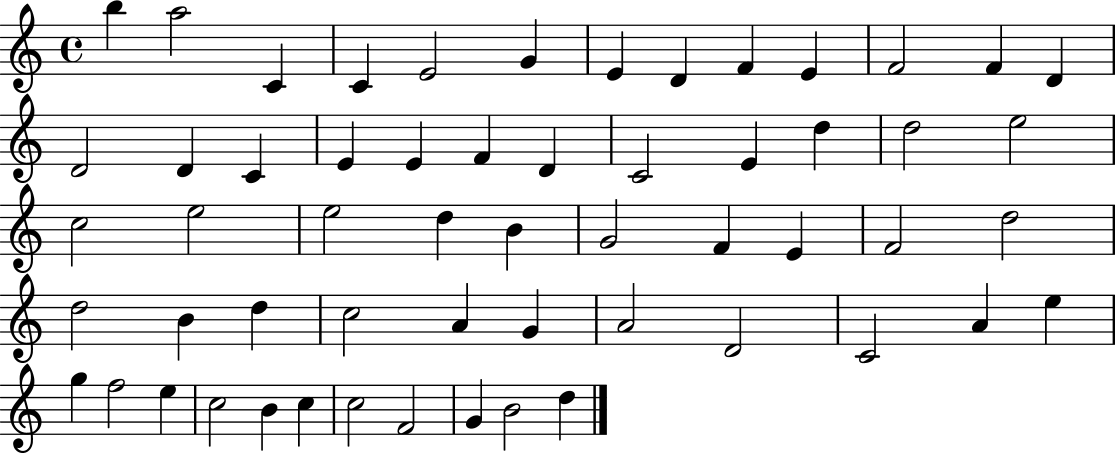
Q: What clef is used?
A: treble